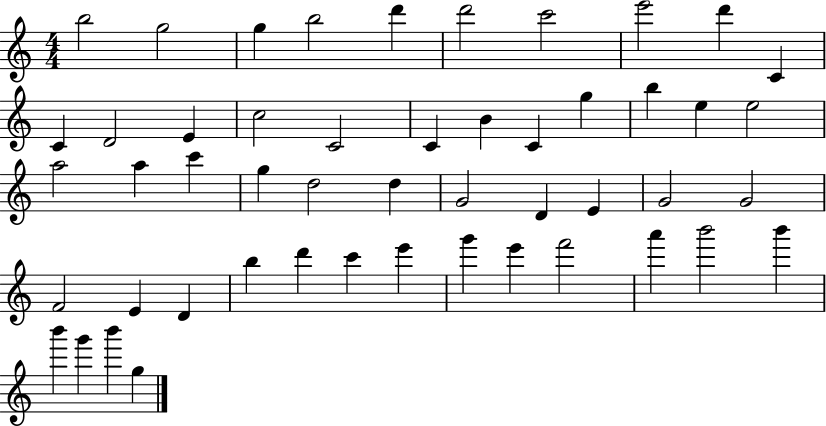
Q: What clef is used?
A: treble